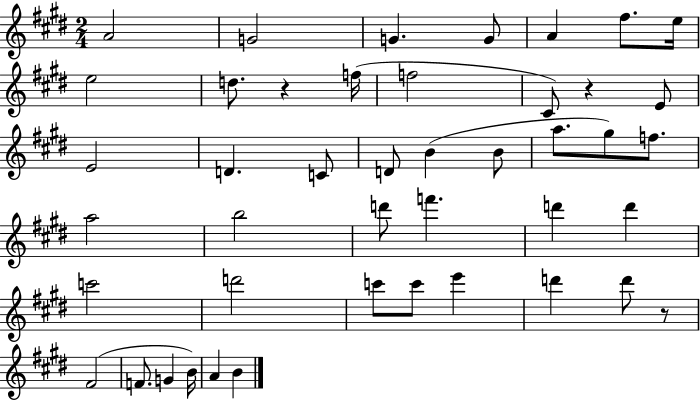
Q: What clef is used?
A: treble